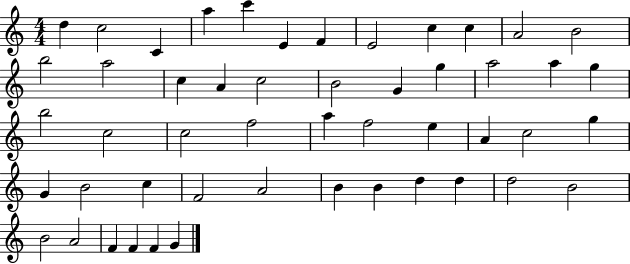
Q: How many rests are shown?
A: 0